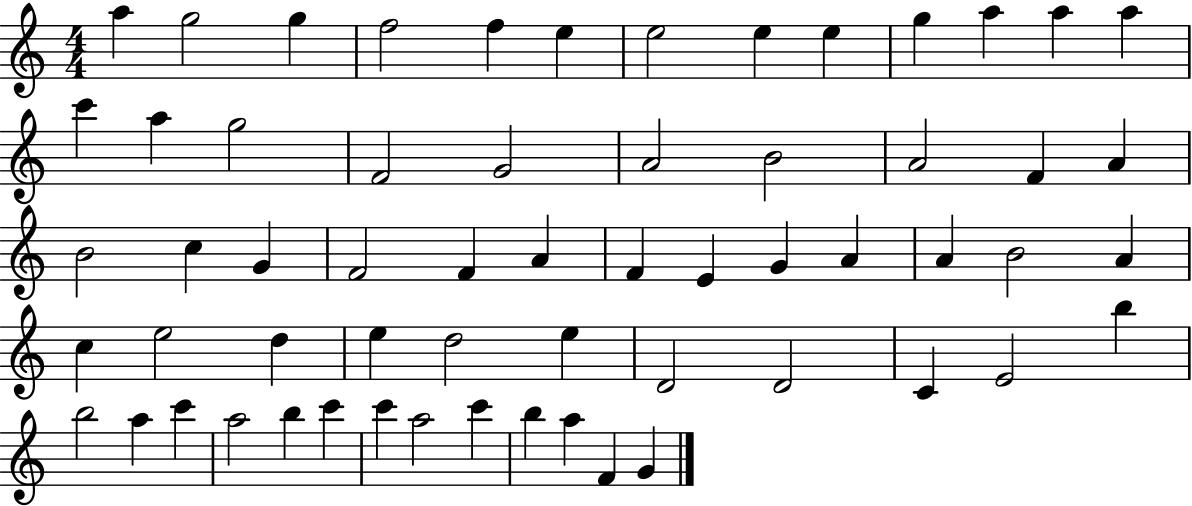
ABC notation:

X:1
T:
M:4/4
L:1/8
K:C
a2 g4 g2 | f4 f2 e2 | e4 e2 e2 | g2 a2 a2 a2 |
c'2 a2 g4 | F4 G4 | A4 B4 | A4 F2 A2 |
B4 c2 G2 | F4 F2 A2 | F2 E2 G2 A2 | A2 B4 A2 |
c2 e4 d2 | e2 d4 e2 | D4 D4 | C2 E4 b2 |
b4 a2 c'2 | a4 b2 c'2 | c'2 a4 c'2 | b2 a2 F2 G2 |]